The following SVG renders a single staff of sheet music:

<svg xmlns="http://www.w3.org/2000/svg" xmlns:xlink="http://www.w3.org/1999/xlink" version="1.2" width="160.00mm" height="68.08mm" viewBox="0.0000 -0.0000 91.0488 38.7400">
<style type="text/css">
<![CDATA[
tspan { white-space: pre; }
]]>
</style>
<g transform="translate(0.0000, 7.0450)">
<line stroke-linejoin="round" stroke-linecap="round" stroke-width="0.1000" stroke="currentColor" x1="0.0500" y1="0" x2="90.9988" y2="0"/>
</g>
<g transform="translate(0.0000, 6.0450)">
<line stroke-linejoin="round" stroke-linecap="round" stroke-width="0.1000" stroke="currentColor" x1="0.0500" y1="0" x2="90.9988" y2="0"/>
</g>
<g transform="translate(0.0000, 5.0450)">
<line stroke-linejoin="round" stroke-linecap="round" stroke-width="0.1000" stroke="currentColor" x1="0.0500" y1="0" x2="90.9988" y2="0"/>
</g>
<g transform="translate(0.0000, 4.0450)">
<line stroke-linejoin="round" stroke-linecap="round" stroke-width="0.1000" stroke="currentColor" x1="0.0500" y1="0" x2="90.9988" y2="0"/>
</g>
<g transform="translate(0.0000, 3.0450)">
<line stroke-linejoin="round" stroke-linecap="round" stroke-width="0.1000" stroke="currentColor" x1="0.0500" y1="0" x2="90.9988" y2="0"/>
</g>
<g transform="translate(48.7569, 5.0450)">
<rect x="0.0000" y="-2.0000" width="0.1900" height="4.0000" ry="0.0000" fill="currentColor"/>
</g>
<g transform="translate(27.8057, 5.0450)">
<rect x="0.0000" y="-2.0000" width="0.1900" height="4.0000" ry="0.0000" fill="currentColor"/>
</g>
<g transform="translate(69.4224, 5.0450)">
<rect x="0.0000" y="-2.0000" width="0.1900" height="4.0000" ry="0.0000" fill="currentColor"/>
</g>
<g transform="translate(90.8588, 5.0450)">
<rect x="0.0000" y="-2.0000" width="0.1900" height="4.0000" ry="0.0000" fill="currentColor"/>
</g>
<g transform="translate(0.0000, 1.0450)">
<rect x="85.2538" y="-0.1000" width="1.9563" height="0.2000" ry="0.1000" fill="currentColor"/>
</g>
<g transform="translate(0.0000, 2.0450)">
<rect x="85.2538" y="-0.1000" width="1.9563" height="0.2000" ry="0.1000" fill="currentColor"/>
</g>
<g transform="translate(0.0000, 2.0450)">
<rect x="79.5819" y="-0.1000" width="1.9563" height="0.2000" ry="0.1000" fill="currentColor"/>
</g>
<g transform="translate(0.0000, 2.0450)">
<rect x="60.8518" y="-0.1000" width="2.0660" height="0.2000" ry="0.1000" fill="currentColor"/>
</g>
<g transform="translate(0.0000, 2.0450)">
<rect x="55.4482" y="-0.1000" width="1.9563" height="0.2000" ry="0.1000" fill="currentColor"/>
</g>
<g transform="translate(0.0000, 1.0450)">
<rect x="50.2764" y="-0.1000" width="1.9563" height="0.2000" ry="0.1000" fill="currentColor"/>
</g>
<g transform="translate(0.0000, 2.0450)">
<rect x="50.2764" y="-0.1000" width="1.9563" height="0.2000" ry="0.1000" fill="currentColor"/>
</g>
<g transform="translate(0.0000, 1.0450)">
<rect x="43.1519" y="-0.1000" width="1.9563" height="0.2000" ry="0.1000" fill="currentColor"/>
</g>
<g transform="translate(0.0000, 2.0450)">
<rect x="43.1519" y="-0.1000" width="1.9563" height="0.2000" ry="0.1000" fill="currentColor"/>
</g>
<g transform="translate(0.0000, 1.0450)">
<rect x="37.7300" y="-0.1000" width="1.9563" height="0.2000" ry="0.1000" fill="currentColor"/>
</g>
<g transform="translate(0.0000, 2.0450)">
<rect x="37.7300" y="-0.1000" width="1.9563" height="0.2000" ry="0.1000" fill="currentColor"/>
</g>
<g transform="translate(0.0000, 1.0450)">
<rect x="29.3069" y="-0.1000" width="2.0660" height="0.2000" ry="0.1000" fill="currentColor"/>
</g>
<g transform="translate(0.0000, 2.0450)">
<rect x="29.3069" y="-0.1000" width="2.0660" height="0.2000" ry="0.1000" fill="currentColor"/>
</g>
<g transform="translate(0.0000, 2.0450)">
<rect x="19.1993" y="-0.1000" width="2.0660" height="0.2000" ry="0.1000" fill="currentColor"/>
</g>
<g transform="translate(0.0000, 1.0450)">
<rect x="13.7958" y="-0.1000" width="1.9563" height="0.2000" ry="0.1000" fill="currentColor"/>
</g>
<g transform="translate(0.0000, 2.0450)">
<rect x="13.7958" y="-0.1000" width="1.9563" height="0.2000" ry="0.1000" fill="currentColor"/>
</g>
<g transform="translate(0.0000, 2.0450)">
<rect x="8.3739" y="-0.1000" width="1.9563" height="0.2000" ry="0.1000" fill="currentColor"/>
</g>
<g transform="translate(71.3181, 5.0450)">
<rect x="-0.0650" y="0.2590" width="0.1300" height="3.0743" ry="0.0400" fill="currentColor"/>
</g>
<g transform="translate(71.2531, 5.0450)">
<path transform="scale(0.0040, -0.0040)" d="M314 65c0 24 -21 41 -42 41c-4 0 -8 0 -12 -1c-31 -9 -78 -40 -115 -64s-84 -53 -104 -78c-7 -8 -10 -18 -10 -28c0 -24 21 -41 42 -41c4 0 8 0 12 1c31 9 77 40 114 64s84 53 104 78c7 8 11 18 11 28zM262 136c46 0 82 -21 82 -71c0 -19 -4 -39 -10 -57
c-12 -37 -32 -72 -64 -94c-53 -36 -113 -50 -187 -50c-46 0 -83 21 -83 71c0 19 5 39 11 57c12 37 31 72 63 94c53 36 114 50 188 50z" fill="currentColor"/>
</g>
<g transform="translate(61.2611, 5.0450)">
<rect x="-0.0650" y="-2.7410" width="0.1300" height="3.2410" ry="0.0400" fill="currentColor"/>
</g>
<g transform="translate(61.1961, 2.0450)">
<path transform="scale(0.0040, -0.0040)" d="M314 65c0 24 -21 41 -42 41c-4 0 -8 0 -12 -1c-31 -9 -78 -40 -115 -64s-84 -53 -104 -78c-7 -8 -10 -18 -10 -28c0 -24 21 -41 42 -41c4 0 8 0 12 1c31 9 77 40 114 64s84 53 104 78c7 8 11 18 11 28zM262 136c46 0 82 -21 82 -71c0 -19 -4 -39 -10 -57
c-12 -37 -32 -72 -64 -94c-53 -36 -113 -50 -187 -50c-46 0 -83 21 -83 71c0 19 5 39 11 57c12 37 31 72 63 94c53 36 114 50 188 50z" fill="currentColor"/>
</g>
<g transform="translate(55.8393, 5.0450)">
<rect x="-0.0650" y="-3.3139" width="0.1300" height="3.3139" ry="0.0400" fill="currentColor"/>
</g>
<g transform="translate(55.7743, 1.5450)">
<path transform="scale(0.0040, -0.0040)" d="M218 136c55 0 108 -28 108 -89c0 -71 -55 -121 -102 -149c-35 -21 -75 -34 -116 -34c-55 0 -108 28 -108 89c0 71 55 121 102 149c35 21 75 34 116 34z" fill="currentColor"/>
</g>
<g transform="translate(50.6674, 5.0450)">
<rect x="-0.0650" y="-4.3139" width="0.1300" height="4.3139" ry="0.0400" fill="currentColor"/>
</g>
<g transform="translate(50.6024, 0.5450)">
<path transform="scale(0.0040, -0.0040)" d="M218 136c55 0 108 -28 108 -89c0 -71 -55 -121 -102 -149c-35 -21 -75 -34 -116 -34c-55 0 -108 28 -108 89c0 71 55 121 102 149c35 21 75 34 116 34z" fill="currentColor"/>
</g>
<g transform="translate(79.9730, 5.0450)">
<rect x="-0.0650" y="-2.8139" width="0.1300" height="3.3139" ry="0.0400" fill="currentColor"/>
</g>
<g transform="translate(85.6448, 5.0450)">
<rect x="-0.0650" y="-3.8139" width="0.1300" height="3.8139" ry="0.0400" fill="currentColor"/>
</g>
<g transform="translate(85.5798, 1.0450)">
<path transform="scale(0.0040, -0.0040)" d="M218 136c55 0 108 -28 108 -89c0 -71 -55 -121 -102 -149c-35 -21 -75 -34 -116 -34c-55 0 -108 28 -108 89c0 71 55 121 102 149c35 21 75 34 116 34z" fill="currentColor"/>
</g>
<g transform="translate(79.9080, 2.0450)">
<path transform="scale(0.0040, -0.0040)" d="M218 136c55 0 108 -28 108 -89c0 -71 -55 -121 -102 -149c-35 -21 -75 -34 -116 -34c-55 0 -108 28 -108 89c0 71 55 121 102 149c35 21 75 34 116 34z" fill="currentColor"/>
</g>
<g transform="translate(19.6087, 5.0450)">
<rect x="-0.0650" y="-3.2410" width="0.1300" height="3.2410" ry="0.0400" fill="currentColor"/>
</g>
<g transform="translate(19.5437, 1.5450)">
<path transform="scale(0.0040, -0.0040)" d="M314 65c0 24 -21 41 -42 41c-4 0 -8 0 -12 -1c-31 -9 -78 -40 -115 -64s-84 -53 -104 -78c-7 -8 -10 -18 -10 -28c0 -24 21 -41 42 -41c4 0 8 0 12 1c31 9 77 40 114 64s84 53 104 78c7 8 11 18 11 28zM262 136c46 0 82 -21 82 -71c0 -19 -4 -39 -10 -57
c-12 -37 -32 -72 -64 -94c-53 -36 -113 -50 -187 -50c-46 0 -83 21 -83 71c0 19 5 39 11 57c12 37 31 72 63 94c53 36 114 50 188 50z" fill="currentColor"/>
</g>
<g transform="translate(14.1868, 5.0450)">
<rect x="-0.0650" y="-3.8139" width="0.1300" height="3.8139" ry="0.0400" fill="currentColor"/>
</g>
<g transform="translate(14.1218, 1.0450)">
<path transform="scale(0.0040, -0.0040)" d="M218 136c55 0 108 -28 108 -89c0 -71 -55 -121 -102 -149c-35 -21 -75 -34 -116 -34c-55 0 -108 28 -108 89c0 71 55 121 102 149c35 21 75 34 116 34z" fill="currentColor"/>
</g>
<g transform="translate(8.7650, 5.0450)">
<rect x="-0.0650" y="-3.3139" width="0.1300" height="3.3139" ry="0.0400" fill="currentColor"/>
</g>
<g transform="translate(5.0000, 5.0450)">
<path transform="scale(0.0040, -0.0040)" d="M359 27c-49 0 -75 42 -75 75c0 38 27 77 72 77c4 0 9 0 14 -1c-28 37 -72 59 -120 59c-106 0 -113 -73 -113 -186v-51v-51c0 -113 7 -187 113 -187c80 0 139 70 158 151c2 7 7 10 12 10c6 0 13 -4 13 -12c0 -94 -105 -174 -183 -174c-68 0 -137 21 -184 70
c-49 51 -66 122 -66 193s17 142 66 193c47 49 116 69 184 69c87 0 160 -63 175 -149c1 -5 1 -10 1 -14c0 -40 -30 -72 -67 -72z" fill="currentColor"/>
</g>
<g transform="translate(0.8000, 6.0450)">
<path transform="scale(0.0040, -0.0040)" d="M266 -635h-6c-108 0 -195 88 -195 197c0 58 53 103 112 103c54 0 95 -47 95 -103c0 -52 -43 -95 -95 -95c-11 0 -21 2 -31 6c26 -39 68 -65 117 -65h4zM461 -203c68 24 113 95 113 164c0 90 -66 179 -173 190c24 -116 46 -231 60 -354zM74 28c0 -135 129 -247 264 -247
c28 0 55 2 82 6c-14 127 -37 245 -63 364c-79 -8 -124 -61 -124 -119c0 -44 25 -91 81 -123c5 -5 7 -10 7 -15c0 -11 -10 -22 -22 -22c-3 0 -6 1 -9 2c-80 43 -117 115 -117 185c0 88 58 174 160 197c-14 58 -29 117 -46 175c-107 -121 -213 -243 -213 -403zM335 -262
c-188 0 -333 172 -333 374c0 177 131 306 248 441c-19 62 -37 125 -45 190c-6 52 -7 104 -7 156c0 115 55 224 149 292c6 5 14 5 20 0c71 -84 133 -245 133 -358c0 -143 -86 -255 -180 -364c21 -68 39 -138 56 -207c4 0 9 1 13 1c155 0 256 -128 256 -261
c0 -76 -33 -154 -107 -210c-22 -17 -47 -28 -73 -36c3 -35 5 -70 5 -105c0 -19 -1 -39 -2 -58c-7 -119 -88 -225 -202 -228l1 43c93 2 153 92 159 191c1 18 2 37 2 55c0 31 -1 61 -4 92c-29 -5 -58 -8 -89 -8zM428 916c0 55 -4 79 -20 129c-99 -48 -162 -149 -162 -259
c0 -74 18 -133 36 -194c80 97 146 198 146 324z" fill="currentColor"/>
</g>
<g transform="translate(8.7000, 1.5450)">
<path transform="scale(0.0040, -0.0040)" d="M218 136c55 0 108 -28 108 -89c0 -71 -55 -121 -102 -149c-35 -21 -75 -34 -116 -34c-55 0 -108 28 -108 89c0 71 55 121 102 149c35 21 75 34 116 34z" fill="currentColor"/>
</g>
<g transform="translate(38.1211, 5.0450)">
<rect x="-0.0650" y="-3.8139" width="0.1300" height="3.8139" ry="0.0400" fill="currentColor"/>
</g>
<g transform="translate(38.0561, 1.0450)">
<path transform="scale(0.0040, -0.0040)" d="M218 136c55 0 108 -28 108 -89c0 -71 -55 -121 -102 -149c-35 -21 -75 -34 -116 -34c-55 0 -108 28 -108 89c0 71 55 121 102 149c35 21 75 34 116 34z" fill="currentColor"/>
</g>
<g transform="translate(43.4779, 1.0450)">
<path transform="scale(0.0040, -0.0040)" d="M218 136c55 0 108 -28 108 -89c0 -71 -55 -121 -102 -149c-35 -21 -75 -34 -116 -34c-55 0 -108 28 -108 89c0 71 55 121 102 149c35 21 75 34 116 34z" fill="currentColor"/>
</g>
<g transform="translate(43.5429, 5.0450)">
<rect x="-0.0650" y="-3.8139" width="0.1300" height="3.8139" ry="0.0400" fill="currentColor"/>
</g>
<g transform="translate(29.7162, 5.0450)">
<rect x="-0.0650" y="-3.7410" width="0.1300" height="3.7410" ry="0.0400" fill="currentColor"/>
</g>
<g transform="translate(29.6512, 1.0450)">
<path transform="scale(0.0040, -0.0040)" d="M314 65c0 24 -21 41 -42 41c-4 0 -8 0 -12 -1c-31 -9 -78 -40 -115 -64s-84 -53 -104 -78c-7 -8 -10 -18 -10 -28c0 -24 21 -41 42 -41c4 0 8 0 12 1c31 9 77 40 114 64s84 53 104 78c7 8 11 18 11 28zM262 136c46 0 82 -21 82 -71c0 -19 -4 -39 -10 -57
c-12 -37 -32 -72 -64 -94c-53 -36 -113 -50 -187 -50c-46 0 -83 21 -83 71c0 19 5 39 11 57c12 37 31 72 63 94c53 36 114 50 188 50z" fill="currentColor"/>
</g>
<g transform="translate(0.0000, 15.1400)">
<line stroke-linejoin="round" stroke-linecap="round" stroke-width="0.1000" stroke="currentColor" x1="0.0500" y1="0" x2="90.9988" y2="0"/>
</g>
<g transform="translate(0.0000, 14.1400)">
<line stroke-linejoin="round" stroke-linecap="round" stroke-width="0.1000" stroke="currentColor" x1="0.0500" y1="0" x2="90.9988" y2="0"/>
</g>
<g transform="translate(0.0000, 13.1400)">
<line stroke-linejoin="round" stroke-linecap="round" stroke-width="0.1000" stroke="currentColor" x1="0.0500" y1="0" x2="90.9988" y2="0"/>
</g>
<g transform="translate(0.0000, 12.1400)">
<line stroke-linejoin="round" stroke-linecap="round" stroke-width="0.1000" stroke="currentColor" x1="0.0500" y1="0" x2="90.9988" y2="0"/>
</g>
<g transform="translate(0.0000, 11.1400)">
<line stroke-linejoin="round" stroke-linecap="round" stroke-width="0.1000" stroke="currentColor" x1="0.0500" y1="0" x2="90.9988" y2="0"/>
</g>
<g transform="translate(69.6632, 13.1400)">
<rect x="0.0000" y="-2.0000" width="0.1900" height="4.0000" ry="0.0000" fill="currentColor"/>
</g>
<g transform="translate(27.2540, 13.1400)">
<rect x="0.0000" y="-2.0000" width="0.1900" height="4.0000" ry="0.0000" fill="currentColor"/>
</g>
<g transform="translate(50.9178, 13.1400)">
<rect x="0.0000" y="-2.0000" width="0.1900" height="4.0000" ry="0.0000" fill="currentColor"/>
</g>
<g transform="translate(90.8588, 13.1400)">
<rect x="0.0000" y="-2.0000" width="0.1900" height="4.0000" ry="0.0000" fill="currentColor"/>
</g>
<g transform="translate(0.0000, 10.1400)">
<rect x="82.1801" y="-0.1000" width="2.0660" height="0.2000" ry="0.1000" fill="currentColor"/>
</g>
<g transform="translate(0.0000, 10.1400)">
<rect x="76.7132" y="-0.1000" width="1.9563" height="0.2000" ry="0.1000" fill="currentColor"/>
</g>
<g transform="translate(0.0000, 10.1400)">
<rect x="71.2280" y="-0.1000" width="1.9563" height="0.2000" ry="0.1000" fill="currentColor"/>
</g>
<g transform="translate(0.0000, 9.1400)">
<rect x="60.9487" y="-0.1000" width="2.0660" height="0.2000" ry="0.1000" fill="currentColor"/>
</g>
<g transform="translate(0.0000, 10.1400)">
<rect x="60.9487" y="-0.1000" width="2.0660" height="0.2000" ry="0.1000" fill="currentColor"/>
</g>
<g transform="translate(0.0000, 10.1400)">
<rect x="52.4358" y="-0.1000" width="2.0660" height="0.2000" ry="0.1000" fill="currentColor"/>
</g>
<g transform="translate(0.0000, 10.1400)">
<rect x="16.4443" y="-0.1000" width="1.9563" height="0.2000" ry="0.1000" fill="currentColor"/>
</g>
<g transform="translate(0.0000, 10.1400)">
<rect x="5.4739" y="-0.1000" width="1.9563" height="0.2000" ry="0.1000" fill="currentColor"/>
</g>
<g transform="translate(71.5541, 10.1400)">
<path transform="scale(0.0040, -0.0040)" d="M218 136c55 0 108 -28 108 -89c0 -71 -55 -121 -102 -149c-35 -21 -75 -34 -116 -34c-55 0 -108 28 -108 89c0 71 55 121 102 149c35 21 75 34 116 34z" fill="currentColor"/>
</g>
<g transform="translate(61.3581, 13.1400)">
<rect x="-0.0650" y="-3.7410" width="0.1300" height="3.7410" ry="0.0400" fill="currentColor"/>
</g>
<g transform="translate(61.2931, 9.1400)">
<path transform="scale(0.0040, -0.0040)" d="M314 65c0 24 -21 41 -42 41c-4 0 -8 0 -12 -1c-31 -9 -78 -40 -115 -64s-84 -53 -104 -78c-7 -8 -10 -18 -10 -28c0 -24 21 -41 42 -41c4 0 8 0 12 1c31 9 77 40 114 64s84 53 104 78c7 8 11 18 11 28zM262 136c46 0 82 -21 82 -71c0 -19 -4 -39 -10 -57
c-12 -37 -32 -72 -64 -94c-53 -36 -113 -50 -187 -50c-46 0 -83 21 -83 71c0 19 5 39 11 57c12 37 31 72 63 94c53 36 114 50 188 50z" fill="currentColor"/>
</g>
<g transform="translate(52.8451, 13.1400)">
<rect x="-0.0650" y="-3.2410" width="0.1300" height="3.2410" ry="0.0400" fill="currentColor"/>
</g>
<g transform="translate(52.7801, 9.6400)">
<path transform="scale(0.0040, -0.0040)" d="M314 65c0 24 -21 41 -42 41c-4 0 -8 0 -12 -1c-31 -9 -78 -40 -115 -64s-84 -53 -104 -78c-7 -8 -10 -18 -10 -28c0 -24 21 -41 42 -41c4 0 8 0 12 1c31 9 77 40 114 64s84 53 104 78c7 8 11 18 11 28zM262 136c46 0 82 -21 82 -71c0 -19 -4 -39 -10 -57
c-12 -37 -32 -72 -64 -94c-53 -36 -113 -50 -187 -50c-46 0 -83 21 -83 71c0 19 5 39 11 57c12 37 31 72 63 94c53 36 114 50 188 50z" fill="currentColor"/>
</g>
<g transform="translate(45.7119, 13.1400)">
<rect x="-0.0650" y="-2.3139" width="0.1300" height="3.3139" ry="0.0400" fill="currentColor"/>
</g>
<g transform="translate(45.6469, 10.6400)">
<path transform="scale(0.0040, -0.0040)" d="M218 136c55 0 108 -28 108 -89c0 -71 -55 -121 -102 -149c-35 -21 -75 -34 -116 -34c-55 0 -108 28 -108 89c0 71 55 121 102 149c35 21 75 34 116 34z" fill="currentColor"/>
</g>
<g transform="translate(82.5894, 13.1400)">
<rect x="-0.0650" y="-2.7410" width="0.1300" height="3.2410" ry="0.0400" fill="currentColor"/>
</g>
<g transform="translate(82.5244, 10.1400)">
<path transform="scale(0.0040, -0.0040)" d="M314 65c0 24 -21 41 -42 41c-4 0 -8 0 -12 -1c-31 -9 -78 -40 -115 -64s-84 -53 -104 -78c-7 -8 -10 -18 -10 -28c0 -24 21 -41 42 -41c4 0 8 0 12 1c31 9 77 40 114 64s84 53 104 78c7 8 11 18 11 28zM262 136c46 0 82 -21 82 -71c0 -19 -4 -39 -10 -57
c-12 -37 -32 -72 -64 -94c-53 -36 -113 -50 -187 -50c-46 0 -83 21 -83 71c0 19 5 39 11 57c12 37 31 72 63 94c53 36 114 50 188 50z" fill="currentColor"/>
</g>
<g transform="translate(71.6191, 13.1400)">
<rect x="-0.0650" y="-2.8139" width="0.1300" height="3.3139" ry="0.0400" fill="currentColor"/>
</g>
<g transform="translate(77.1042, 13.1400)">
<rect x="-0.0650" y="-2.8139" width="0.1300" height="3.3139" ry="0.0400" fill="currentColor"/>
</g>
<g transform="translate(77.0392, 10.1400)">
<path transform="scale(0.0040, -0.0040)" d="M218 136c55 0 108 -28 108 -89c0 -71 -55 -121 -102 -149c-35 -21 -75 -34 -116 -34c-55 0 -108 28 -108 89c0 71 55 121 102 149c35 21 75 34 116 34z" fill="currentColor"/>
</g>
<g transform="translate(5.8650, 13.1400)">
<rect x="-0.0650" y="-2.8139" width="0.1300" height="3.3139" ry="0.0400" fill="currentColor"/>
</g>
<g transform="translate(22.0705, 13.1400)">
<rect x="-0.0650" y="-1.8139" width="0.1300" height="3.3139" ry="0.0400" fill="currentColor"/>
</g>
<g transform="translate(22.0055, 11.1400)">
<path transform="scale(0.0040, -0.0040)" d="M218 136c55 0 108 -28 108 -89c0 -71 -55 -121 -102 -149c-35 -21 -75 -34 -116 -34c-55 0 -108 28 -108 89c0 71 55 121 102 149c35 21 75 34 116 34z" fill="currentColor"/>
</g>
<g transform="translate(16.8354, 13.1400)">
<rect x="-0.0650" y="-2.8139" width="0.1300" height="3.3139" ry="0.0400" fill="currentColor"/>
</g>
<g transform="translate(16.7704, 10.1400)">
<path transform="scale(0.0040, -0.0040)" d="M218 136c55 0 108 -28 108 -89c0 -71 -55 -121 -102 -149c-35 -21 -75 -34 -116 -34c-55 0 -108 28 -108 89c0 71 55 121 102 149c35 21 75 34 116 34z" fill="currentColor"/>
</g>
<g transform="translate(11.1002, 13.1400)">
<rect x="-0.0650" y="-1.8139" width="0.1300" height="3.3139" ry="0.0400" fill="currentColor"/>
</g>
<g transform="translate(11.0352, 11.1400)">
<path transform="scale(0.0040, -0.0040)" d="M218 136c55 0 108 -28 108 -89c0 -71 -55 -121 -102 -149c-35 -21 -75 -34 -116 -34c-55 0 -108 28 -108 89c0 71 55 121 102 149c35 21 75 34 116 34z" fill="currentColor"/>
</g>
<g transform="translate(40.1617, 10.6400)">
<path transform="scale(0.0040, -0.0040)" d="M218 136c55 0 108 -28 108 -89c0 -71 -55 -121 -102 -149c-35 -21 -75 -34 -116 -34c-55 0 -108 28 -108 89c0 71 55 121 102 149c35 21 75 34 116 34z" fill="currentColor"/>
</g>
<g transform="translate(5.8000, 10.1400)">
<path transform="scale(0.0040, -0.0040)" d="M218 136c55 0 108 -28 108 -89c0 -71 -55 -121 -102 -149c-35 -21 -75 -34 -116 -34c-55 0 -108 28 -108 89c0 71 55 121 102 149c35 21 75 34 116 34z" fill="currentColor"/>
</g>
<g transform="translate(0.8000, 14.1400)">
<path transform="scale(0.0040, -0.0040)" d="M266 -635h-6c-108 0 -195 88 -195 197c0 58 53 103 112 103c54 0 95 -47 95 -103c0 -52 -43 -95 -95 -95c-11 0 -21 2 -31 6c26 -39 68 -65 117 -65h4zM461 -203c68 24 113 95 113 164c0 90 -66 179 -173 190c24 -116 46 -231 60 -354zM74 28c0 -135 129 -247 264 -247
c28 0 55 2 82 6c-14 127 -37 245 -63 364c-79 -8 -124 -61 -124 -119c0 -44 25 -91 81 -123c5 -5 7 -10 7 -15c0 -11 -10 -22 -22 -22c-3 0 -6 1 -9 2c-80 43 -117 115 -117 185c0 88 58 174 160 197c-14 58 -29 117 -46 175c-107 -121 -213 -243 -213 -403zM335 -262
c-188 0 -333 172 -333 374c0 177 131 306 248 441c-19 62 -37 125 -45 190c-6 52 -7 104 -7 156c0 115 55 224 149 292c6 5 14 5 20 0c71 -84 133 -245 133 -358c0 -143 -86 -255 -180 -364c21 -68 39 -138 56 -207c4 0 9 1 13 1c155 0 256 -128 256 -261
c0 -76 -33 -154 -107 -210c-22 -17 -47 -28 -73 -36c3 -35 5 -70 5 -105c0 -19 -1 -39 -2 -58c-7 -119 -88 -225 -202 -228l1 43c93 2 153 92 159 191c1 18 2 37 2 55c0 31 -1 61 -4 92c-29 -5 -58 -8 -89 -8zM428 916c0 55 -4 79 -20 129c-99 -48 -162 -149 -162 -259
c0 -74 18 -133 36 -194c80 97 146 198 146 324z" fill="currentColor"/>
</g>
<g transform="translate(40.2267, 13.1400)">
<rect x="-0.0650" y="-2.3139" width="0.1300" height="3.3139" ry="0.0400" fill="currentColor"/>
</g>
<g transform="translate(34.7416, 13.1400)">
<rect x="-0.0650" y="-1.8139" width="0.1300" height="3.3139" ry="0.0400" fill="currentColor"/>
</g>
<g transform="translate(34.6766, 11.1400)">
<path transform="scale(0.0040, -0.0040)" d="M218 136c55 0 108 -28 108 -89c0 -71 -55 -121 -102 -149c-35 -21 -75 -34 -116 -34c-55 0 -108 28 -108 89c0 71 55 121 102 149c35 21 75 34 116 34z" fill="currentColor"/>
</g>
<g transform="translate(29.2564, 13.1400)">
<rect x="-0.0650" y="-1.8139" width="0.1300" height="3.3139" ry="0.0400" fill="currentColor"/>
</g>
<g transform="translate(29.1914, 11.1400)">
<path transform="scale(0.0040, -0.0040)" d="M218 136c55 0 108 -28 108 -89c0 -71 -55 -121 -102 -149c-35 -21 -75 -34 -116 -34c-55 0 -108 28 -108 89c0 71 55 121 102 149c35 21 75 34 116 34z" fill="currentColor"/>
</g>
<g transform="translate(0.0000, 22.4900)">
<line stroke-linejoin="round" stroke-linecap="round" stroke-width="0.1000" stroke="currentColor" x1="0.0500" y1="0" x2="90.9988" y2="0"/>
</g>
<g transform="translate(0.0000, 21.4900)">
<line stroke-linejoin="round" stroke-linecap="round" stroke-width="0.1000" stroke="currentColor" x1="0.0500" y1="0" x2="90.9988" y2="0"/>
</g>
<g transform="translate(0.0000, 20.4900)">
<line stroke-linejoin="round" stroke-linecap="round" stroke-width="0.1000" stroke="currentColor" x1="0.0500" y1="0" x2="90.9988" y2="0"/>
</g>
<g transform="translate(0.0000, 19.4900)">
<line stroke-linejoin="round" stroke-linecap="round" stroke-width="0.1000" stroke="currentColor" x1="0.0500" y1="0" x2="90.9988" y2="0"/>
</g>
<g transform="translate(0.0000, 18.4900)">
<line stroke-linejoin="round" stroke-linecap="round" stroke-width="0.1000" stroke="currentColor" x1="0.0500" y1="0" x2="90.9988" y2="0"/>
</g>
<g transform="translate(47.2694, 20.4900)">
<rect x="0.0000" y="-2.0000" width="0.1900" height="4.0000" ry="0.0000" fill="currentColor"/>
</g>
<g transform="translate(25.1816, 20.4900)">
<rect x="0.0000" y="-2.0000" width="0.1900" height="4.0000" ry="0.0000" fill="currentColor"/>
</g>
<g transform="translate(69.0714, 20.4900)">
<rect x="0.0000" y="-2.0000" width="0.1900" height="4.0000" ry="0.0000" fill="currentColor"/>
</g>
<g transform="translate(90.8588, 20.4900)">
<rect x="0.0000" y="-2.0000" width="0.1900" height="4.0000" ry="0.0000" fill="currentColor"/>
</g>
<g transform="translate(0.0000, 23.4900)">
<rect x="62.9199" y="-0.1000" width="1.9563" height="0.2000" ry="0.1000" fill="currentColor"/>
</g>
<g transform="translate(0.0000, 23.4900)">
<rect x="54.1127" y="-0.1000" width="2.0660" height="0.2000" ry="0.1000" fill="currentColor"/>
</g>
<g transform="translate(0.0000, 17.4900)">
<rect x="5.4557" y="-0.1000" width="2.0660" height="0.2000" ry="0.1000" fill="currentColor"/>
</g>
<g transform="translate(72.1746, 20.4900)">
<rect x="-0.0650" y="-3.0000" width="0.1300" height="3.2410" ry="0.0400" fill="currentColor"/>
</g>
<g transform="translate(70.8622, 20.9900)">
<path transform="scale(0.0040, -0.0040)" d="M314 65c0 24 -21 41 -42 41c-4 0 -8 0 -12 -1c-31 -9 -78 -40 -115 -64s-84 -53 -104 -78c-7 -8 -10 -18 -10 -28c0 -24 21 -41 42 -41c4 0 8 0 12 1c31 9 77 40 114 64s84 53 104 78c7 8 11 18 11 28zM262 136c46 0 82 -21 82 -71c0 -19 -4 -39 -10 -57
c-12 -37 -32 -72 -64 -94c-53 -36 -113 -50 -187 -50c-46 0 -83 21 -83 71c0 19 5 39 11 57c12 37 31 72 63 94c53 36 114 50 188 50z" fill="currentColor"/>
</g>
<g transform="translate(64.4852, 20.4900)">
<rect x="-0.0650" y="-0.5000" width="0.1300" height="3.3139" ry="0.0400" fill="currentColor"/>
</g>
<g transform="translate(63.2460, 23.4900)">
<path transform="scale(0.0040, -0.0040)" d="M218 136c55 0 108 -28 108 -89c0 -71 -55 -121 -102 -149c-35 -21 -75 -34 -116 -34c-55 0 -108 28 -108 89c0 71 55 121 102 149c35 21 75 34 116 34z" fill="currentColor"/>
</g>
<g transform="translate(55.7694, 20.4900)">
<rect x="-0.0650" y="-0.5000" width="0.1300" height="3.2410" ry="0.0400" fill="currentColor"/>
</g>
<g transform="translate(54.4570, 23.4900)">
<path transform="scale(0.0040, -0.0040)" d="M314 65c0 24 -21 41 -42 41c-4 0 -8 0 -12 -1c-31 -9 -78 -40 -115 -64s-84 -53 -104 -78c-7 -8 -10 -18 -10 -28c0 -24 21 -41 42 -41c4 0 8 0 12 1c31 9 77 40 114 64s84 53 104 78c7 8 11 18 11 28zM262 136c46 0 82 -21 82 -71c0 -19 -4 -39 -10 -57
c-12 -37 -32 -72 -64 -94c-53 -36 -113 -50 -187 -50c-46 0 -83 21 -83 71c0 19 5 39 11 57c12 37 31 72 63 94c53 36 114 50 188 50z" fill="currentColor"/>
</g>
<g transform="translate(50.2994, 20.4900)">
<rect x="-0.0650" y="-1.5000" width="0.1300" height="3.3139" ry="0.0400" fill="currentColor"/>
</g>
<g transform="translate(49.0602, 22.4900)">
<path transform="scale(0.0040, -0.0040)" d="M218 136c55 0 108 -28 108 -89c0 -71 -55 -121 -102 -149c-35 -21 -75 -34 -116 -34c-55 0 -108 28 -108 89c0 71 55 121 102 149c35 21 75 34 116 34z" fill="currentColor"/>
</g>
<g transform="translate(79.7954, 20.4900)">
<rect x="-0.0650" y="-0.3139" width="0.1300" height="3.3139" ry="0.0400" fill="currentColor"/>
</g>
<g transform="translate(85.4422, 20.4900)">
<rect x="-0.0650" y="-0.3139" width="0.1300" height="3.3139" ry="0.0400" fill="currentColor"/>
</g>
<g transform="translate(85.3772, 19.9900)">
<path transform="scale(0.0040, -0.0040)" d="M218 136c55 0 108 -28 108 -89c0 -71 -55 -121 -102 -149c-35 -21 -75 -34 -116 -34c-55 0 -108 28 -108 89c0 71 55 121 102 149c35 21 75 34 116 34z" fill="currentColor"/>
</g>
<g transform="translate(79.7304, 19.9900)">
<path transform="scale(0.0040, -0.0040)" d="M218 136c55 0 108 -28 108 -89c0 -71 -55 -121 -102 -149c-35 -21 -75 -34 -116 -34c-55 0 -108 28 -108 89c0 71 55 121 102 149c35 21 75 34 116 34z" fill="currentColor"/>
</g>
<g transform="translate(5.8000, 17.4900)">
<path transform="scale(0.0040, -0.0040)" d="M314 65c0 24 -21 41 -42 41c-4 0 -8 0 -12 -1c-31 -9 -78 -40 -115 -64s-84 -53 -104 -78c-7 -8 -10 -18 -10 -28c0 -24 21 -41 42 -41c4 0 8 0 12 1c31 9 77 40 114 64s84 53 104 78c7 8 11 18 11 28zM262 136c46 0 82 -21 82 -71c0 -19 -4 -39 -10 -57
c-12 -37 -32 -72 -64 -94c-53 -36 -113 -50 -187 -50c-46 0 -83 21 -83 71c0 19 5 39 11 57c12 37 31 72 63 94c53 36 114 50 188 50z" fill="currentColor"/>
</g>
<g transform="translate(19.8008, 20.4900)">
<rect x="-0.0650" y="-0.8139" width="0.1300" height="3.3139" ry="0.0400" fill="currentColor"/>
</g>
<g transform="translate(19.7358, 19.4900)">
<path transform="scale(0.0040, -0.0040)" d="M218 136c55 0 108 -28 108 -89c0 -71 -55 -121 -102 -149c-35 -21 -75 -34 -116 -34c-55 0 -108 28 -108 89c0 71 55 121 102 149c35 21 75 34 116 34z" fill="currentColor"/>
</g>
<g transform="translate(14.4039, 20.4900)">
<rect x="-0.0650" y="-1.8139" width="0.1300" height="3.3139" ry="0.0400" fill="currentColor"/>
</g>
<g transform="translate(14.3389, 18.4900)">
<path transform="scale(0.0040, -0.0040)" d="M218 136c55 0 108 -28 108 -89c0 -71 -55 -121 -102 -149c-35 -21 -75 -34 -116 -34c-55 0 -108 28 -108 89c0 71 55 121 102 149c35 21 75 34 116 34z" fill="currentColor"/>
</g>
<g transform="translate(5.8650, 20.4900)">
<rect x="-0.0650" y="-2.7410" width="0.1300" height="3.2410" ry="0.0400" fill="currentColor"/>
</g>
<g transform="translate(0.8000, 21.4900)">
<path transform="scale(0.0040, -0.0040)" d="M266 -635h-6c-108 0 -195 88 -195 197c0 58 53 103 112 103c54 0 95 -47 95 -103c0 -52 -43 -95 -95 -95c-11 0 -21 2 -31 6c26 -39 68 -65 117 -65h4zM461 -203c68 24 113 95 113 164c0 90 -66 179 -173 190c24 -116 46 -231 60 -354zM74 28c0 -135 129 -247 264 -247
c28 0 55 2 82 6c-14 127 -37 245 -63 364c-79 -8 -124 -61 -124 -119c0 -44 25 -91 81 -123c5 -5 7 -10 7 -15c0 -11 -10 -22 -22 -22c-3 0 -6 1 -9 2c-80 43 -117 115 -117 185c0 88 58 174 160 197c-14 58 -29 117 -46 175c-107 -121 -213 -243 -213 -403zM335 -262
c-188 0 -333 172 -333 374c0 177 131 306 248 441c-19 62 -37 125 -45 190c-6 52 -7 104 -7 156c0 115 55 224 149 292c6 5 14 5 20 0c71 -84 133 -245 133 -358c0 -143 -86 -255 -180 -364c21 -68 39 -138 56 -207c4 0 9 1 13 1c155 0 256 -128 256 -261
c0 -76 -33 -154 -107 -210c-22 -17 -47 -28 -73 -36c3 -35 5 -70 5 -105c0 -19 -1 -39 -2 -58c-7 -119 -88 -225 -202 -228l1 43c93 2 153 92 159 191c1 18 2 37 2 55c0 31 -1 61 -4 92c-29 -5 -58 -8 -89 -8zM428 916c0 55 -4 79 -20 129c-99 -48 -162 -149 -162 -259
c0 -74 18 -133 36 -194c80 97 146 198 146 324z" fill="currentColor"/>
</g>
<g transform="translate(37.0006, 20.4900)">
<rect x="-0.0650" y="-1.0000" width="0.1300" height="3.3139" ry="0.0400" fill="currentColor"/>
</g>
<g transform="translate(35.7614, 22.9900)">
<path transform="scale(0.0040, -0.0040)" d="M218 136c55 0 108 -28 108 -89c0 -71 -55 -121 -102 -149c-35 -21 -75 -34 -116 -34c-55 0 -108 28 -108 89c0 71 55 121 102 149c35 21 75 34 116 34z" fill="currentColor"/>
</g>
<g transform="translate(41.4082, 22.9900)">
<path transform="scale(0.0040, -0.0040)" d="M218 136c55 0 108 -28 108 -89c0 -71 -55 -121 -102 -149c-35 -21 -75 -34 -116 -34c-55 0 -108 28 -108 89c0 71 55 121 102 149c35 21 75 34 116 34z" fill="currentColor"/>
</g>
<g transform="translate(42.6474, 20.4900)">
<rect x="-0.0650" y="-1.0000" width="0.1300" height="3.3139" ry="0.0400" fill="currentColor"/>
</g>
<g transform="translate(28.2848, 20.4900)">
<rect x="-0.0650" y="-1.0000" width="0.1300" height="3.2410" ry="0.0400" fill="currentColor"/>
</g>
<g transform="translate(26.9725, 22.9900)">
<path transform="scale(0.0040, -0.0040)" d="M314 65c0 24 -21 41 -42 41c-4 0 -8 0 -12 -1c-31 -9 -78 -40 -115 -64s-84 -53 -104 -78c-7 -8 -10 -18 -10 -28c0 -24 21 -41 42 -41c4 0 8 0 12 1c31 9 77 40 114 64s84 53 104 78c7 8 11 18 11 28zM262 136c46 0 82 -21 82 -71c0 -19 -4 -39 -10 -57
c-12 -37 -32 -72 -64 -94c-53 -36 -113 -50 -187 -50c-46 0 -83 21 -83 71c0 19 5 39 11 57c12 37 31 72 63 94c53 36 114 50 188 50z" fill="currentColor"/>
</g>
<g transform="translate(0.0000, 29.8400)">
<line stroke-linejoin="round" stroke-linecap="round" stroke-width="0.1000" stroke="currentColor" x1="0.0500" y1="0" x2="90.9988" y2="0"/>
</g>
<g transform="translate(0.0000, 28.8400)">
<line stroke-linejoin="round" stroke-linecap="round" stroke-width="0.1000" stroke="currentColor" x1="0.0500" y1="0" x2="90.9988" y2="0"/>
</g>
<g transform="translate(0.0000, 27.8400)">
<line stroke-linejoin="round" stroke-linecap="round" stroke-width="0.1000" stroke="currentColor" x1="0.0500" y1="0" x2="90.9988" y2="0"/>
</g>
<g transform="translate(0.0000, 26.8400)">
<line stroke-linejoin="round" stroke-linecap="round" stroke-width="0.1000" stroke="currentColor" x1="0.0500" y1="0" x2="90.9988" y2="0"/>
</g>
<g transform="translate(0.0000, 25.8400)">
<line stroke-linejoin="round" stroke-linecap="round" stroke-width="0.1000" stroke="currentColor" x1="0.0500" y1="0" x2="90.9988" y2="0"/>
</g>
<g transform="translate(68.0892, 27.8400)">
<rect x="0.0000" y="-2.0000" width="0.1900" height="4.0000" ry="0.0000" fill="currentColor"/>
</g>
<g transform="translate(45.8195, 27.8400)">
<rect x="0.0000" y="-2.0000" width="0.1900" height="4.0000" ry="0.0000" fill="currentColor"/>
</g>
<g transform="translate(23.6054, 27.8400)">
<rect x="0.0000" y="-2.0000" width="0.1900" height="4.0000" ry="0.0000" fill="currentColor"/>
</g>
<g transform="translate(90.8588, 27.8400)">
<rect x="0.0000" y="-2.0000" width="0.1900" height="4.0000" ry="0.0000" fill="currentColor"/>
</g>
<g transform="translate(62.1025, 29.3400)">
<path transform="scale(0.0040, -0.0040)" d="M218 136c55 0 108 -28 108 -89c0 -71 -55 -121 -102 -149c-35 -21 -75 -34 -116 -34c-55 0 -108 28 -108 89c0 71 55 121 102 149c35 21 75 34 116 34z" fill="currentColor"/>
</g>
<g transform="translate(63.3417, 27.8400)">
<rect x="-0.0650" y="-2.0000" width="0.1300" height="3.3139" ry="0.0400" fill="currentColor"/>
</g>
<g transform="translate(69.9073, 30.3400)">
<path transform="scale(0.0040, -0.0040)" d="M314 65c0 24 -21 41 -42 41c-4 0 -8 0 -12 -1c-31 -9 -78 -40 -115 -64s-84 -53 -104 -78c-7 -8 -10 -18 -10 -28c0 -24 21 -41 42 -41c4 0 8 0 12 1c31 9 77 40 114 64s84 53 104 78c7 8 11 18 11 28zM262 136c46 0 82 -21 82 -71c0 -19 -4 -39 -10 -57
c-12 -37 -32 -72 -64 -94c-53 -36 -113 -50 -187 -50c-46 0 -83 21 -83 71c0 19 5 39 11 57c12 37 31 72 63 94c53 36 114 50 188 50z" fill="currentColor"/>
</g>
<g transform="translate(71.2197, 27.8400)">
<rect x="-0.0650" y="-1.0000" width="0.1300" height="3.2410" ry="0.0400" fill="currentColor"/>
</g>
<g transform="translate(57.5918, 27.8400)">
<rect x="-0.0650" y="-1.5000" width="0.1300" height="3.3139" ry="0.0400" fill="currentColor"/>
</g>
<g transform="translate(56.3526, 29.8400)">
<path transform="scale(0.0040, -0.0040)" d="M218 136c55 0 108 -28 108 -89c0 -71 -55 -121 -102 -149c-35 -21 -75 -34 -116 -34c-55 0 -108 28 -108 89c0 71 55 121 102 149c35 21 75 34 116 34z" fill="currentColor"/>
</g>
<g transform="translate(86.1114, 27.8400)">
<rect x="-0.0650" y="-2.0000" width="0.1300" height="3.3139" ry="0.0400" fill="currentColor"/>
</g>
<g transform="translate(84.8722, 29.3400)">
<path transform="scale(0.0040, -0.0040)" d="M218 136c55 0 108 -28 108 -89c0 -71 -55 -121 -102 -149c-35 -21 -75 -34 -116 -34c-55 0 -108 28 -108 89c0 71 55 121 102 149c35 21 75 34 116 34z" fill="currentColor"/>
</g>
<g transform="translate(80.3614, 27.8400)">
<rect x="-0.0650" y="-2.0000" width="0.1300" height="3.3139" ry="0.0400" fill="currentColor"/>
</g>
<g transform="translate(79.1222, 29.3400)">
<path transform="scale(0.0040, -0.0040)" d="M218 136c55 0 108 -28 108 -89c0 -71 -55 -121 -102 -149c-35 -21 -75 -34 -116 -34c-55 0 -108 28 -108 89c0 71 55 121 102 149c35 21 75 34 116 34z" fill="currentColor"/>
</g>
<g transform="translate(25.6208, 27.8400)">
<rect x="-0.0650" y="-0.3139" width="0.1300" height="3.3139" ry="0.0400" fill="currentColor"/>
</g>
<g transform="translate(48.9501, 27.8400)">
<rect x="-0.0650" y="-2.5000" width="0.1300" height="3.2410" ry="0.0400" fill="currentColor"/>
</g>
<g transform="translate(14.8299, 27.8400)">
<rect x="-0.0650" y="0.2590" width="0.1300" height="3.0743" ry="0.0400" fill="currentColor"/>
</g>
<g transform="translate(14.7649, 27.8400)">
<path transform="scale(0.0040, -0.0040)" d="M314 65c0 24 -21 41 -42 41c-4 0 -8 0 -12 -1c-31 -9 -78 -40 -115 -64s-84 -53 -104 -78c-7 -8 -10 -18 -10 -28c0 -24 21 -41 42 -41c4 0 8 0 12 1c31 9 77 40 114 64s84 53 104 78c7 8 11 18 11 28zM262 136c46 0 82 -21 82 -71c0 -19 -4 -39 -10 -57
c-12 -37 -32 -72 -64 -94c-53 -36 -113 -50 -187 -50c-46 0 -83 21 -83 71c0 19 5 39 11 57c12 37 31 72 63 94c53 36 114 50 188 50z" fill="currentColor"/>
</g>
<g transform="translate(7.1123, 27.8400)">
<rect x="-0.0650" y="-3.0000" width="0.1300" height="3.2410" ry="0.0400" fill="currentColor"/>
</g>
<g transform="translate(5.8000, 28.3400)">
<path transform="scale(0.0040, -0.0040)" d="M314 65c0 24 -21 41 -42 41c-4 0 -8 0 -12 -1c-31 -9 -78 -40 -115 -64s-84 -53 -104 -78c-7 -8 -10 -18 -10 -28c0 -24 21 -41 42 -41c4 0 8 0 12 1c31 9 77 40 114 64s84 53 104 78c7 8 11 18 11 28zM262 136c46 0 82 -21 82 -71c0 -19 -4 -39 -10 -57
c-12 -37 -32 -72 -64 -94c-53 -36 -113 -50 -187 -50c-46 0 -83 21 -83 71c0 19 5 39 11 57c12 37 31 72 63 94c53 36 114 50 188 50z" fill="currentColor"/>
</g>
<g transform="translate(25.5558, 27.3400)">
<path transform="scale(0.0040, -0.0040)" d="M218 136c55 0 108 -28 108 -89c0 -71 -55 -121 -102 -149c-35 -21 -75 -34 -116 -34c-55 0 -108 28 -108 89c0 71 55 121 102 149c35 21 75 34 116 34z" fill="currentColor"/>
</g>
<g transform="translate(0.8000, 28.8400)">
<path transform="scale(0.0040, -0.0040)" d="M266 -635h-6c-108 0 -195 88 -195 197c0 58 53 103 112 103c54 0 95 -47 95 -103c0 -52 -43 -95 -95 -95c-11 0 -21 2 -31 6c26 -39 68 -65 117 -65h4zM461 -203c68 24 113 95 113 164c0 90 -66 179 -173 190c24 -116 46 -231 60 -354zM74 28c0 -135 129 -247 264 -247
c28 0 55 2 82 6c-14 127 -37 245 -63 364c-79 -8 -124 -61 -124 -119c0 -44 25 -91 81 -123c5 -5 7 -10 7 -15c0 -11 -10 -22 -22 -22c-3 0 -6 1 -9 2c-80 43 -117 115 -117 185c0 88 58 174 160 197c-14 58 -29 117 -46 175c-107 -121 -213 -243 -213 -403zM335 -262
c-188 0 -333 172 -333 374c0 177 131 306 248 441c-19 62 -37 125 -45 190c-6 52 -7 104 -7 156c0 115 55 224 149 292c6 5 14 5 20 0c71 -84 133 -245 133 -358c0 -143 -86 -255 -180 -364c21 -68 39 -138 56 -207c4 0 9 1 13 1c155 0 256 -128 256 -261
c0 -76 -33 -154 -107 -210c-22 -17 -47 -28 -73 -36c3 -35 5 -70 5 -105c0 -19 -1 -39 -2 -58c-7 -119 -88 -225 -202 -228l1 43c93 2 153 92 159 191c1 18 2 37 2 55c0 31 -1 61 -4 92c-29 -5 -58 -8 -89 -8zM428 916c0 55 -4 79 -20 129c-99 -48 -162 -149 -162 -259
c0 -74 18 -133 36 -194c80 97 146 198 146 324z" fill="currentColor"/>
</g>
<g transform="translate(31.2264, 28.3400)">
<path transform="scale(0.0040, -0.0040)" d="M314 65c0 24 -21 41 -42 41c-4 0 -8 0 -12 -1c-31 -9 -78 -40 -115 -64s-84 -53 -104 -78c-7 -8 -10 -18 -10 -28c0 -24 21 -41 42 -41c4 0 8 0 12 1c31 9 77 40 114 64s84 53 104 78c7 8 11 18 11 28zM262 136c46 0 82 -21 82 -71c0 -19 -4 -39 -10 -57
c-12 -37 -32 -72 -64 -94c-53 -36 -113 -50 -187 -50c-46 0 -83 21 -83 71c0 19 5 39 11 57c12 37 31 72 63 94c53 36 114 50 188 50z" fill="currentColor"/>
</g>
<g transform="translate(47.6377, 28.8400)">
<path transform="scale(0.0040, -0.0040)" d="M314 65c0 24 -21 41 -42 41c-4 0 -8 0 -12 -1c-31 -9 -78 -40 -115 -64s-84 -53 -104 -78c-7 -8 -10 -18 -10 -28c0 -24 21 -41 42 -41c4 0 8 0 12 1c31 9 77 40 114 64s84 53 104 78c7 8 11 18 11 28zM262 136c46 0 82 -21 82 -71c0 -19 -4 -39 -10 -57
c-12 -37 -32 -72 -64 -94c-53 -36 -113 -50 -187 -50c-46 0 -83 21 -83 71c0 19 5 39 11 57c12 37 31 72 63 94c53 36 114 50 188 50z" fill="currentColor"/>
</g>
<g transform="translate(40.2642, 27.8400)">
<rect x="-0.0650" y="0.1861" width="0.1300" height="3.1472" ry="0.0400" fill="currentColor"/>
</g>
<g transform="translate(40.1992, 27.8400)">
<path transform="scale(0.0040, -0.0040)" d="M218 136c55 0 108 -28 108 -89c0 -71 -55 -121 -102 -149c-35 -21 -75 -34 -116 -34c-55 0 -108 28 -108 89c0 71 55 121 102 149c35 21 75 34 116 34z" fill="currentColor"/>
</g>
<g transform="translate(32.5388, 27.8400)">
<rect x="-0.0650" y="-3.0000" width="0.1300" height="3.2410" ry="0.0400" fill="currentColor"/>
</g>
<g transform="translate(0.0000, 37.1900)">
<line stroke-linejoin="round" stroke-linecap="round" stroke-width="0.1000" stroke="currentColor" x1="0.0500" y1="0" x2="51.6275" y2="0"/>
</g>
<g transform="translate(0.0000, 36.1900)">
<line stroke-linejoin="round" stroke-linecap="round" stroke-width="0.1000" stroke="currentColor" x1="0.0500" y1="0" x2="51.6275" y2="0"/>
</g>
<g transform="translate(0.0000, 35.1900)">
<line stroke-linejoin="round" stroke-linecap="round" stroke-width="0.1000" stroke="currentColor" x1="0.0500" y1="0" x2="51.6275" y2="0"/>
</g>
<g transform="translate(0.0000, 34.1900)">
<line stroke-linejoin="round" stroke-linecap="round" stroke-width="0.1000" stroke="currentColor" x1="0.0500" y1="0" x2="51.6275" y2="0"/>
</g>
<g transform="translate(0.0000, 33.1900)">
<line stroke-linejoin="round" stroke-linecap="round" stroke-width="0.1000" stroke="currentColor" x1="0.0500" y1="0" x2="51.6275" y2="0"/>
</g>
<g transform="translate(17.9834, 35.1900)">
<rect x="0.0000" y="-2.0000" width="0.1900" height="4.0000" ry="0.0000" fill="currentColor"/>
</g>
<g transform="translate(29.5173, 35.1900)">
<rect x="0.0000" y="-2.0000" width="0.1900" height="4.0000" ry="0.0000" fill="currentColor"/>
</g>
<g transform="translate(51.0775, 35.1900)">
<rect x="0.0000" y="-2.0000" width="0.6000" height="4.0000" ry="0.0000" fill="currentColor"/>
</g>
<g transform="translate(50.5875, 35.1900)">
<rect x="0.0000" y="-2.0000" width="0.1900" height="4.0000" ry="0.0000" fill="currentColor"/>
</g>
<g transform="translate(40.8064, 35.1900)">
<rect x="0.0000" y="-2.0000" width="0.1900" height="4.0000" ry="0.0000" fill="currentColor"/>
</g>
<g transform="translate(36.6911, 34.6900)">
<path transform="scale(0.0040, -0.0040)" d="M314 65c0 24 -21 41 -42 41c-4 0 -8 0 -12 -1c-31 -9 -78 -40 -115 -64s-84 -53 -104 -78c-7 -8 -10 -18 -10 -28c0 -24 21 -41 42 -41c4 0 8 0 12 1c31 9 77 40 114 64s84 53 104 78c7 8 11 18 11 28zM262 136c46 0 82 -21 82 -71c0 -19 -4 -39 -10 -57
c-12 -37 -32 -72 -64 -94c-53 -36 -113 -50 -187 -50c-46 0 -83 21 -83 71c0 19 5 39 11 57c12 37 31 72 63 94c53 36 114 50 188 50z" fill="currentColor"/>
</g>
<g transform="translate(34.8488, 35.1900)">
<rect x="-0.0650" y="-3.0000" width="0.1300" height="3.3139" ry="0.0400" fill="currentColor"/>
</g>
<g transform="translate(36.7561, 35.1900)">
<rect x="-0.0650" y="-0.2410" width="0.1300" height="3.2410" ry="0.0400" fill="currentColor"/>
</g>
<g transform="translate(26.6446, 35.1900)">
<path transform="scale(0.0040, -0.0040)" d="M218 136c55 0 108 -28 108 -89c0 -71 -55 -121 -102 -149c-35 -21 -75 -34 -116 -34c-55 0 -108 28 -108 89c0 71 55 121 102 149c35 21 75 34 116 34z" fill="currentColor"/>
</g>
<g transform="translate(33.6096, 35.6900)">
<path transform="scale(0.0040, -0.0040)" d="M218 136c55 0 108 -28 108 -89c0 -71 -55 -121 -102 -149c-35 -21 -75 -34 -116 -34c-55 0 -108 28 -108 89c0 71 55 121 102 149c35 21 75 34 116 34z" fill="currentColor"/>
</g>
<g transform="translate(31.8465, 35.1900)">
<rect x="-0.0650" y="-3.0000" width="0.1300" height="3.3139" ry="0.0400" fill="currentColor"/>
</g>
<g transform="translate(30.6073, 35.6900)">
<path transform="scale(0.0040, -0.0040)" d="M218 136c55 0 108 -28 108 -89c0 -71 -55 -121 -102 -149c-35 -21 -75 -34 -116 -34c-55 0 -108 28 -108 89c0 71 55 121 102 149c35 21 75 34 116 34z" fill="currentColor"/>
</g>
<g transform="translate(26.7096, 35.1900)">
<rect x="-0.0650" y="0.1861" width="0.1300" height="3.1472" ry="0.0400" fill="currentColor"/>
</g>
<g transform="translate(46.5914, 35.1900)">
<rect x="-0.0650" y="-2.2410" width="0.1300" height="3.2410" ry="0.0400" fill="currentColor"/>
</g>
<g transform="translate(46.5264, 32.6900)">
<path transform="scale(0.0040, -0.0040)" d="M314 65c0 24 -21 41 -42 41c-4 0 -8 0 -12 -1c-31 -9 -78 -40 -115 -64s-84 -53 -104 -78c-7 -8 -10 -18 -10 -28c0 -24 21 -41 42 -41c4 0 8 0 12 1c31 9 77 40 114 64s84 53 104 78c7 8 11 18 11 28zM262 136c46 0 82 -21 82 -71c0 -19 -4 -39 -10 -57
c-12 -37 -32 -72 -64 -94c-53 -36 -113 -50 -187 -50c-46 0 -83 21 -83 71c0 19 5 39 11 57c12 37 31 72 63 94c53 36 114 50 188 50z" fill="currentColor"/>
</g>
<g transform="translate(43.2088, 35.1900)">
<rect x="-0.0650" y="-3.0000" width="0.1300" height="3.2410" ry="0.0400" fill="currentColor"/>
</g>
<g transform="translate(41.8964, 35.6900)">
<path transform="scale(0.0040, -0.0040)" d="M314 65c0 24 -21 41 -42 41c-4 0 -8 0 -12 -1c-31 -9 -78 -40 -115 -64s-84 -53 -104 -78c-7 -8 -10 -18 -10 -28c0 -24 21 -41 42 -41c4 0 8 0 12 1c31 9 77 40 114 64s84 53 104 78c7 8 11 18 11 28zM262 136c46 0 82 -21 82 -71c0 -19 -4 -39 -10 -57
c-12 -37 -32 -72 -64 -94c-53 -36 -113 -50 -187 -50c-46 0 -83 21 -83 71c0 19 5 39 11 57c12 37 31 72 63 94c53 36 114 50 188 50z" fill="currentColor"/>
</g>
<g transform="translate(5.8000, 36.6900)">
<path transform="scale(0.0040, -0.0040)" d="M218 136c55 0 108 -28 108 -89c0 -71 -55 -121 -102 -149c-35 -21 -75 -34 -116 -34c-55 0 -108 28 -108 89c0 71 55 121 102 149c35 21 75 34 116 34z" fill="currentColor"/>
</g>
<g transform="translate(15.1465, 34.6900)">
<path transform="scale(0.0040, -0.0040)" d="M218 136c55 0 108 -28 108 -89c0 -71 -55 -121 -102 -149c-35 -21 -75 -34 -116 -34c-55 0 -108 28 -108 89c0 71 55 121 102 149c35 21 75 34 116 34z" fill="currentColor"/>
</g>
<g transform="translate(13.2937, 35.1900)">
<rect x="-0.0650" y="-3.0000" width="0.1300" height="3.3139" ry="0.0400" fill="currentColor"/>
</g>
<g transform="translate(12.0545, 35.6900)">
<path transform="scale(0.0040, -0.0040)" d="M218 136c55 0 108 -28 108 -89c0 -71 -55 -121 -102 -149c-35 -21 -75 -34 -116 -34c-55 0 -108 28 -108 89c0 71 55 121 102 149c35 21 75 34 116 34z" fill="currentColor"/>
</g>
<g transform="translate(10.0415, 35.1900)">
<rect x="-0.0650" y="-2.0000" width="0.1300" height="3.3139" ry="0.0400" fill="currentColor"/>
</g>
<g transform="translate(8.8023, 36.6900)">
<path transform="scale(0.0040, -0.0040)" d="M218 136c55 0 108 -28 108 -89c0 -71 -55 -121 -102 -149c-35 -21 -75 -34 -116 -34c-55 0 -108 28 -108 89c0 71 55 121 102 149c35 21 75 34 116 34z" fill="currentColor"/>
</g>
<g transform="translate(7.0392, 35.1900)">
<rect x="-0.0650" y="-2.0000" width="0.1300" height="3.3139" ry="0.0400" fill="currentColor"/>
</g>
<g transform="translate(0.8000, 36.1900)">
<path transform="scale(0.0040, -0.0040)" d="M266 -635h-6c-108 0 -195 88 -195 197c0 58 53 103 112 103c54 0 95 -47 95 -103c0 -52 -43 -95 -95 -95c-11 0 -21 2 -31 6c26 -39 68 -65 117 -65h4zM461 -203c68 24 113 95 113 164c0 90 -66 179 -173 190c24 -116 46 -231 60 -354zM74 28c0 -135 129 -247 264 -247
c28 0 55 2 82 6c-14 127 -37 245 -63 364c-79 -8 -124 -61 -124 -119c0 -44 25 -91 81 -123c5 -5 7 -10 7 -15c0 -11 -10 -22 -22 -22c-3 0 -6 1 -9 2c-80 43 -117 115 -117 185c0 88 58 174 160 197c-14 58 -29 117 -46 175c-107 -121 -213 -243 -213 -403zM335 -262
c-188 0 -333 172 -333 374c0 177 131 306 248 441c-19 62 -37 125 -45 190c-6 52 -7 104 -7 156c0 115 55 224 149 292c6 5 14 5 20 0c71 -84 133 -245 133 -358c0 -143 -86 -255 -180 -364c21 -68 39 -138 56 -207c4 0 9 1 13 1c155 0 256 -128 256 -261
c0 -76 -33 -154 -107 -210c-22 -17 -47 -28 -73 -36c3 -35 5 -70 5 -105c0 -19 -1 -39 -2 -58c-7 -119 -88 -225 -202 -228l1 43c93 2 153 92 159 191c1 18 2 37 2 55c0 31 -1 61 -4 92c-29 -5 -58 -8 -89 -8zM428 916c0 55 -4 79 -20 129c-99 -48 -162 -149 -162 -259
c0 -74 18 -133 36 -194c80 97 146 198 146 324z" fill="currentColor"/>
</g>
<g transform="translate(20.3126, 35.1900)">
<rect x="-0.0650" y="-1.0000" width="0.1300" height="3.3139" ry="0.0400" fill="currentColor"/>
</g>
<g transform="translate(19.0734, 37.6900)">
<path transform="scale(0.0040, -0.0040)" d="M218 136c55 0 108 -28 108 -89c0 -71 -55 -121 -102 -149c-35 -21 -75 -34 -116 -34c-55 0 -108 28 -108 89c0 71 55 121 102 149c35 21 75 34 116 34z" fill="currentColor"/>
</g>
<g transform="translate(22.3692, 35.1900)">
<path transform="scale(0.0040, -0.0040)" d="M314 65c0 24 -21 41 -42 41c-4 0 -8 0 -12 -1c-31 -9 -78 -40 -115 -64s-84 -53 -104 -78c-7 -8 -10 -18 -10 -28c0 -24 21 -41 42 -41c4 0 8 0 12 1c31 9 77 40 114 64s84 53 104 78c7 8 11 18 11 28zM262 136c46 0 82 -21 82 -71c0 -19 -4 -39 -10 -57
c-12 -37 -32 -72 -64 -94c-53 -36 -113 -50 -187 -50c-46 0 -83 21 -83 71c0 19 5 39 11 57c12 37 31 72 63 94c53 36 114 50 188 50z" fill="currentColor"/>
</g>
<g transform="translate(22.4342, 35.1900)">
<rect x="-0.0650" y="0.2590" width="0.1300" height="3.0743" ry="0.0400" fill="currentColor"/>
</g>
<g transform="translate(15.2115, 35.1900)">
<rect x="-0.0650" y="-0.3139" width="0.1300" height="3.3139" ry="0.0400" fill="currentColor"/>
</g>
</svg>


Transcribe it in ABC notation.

X:1
T:
M:C
L:1/8
K:C
b2 c'2 b4 | c'4 c'2 c'2 | d'2 b2 a4 | B4 a2 c'2 |
a2 f2 a2 f2 | f2 f2 g2 g2 | b4 c'4 | a2 a2 a4 |
a4 f2 d2 | D4 D2 D2 | E2 C4 C2 | A4 c2 c2 |
A4 B4 | c2 A4 B2 | G4 E2 F2 | D4 F2 F2 |
F2 F2 A2 c2 | D2 B4 B2 | A2 A2 c4 | A4 g4 |]